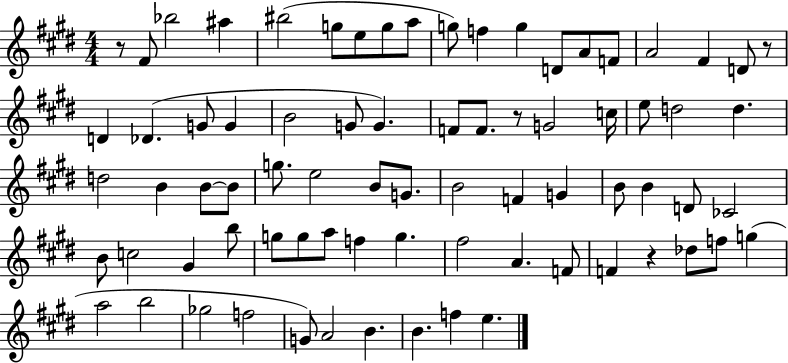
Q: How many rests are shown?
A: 4